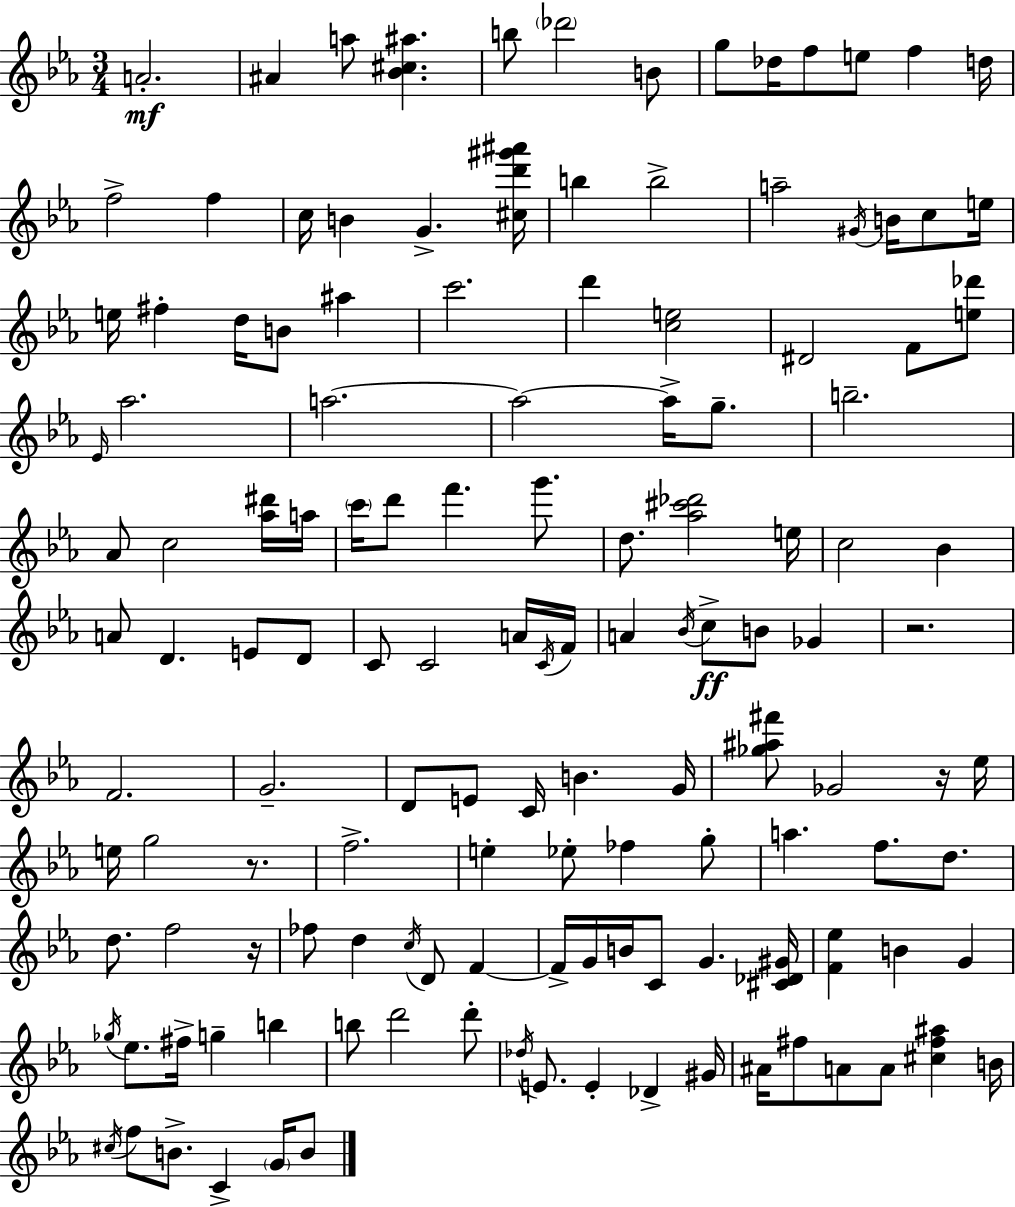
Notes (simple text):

A4/h. A#4/q A5/e [Bb4,C#5,A#5]/q. B5/e Db6/h B4/e G5/e Db5/s F5/e E5/e F5/q D5/s F5/h F5/q C5/s B4/q G4/q. [C#5,D6,G#6,A#6]/s B5/q B5/h A5/h {G#4/s} B4/s C5/e E5/s E5/s F#5/q D5/s B4/e A#5/q C6/h. D6/q [C5,E5]/h D#4/h F4/e [E5,Db6]/e {Eb4/s} Ab5/h. A5/h. A5/h A5/s G5/e. B5/h. Ab4/e C5/h [Ab5,D#6]/s A5/s C6/s D6/e F6/q. G6/e. D5/e. [Ab5,C#6,Db6]/h E5/s C5/h Bb4/q A4/e D4/q. E4/e D4/e C4/e C4/h A4/s {C4/s} F4/s A4/q {Bb4/s} C5/e B4/e Gb4/q R/h. F4/h. G4/h. D4/e E4/e C4/s B4/q. G4/s [Gb5,A#5,F#6]/e Gb4/h R/s Eb5/s E5/s G5/h R/e. F5/h. E5/q Eb5/e Fb5/q G5/e A5/q. F5/e. D5/e. D5/e. F5/h R/s Fb5/e D5/q {C5/s} D4/e F4/q F4/s G4/s B4/s C4/e G4/q. [C#4,Db4,G#4]/s [F4,Eb5]/q B4/q G4/q {Gb5/s} Eb5/e. F#5/s G5/q B5/q B5/e D6/h D6/e {Db5/s} E4/e. E4/q Db4/q G#4/s A#4/s F#5/e A4/e A4/e [C#5,F#5,A#5]/q B4/s {C#5/s} F5/e B4/e. C4/q G4/s B4/e